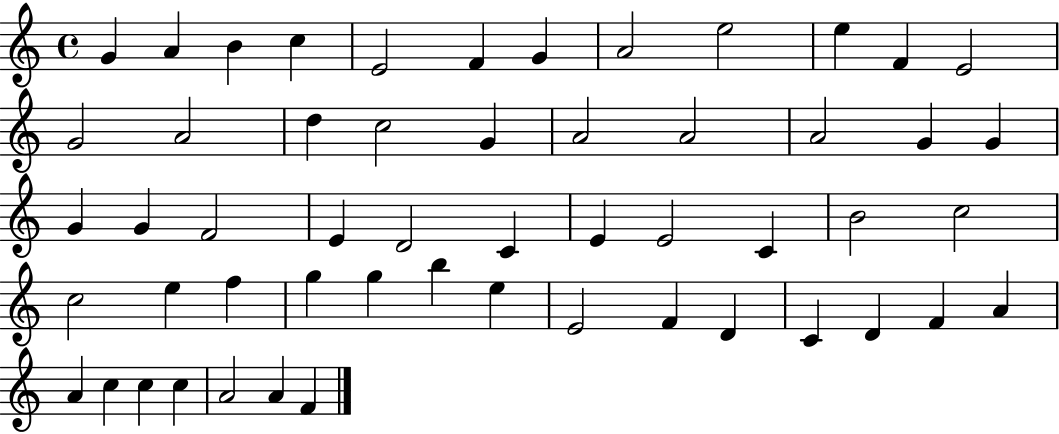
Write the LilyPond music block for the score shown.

{
  \clef treble
  \time 4/4
  \defaultTimeSignature
  \key c \major
  g'4 a'4 b'4 c''4 | e'2 f'4 g'4 | a'2 e''2 | e''4 f'4 e'2 | \break g'2 a'2 | d''4 c''2 g'4 | a'2 a'2 | a'2 g'4 g'4 | \break g'4 g'4 f'2 | e'4 d'2 c'4 | e'4 e'2 c'4 | b'2 c''2 | \break c''2 e''4 f''4 | g''4 g''4 b''4 e''4 | e'2 f'4 d'4 | c'4 d'4 f'4 a'4 | \break a'4 c''4 c''4 c''4 | a'2 a'4 f'4 | \bar "|."
}